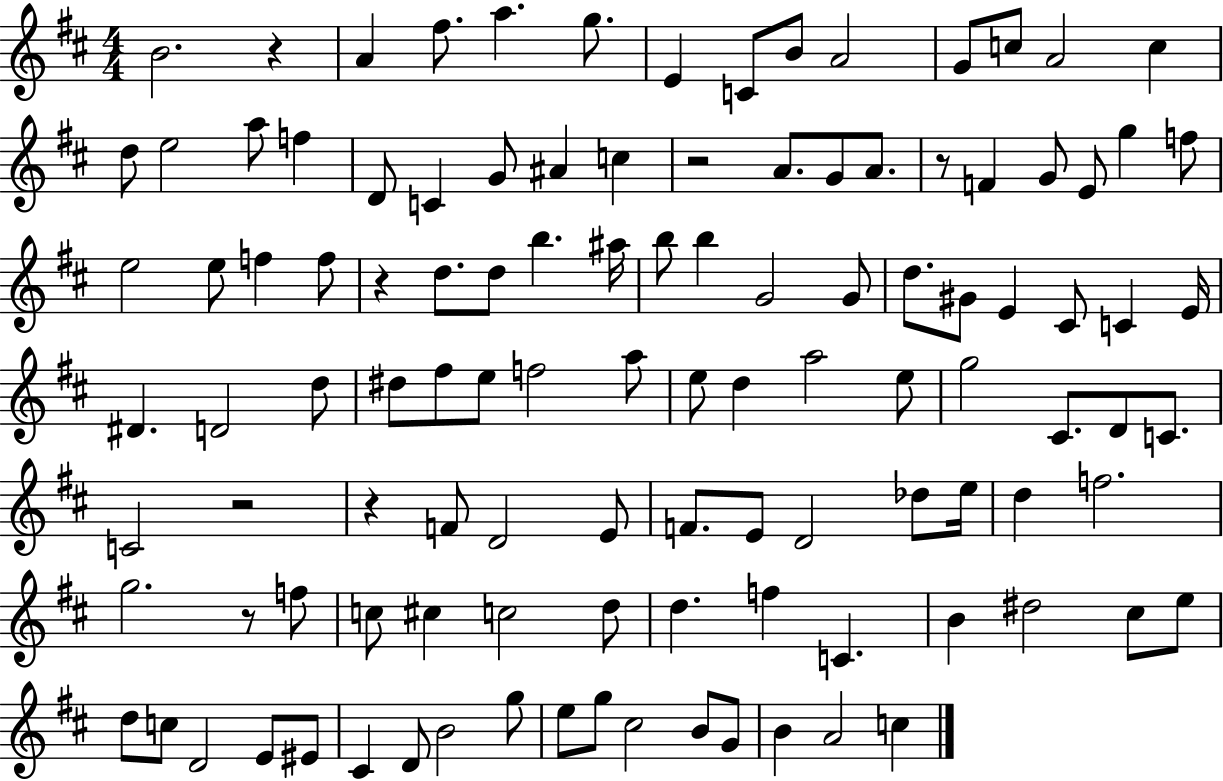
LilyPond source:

{
  \clef treble
  \numericTimeSignature
  \time 4/4
  \key d \major
  b'2. r4 | a'4 fis''8. a''4. g''8. | e'4 c'8 b'8 a'2 | g'8 c''8 a'2 c''4 | \break d''8 e''2 a''8 f''4 | d'8 c'4 g'8 ais'4 c''4 | r2 a'8. g'8 a'8. | r8 f'4 g'8 e'8 g''4 f''8 | \break e''2 e''8 f''4 f''8 | r4 d''8. d''8 b''4. ais''16 | b''8 b''4 g'2 g'8 | d''8. gis'8 e'4 cis'8 c'4 e'16 | \break dis'4. d'2 d''8 | dis''8 fis''8 e''8 f''2 a''8 | e''8 d''4 a''2 e''8 | g''2 cis'8. d'8 c'8. | \break c'2 r2 | r4 f'8 d'2 e'8 | f'8. e'8 d'2 des''8 e''16 | d''4 f''2. | \break g''2. r8 f''8 | c''8 cis''4 c''2 d''8 | d''4. f''4 c'4. | b'4 dis''2 cis''8 e''8 | \break d''8 c''8 d'2 e'8 eis'8 | cis'4 d'8 b'2 g''8 | e''8 g''8 cis''2 b'8 g'8 | b'4 a'2 c''4 | \break \bar "|."
}